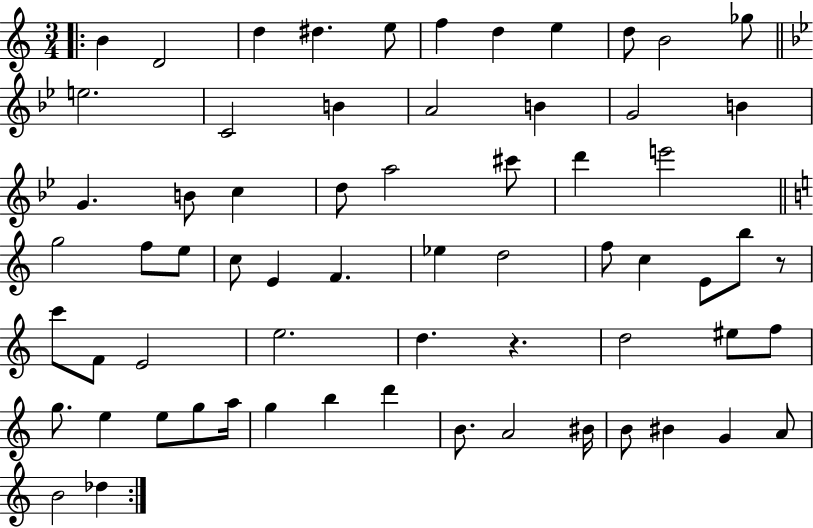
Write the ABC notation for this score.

X:1
T:
M:3/4
L:1/8
K:C
|: B2 D4 | d2 ^d3 e | f2 d2 e2 | d B4 _g ||
K:Gm
=e6 | C4 =B2 | A4 =B2 | G4 =B2 |
G3 =B c2 | d a4 ^c' | d'2 =e'4 ||
K:C
g4 f e | c E2 F3 | _e2 d4 | f c2 E b z |
c' F E4 | e6 | d3 z3 | d4 ^e f |
g3/2 e2 e g a/2 | g2 b2 d'2 | B3/2 A4 ^B/2 | B ^B2 G2 A |
B4 _d2 :|